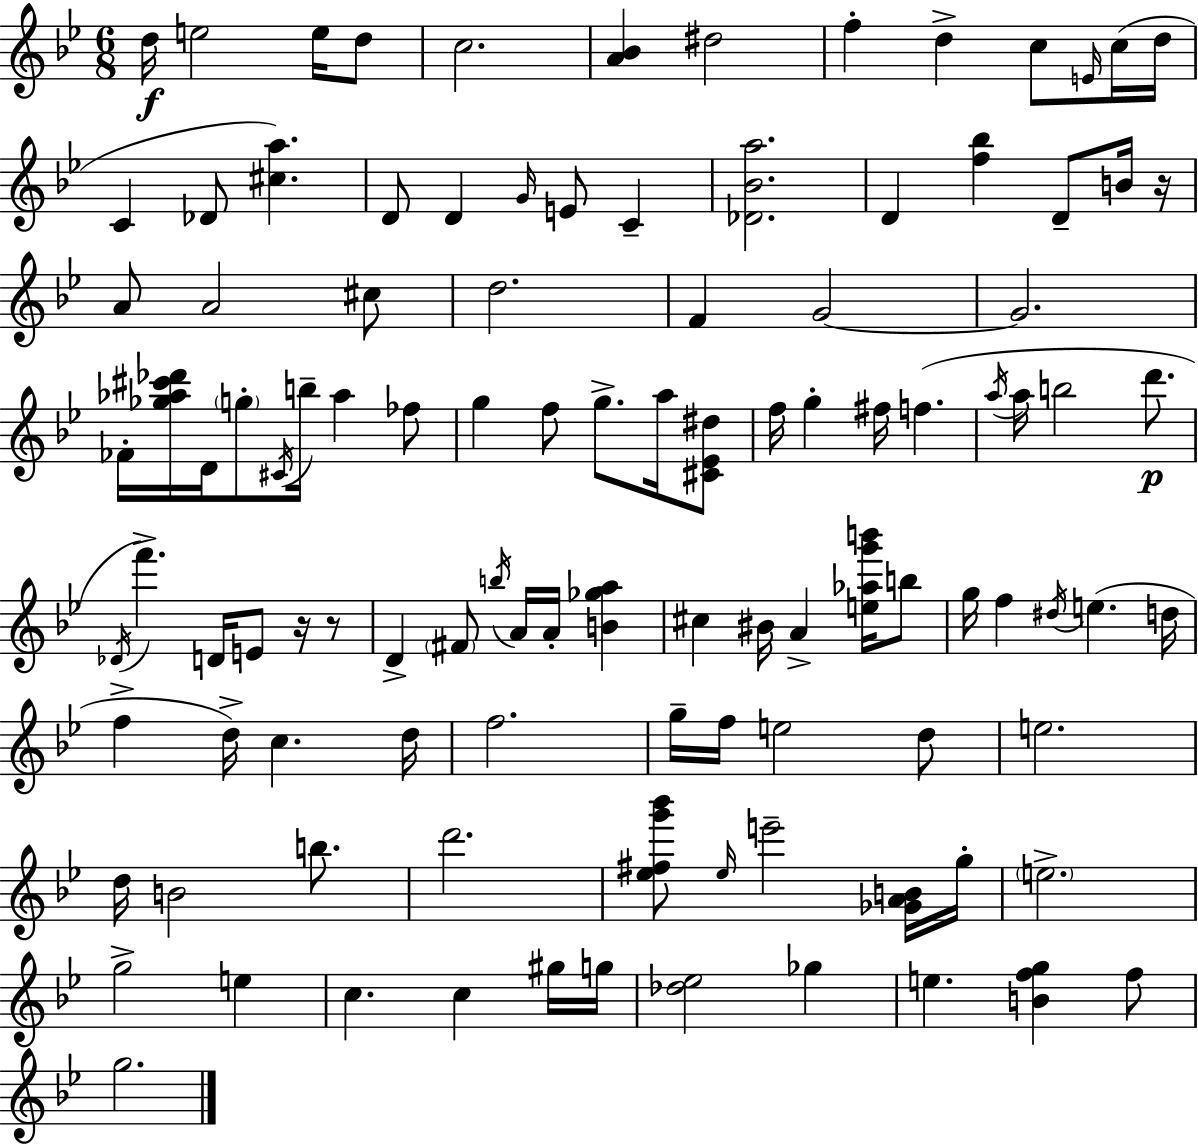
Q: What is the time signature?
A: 6/8